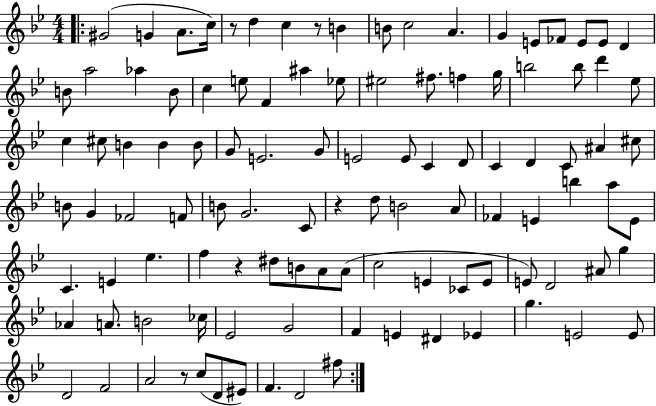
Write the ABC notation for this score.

X:1
T:
M:4/4
L:1/8
K:Bb
|: (^G4 =G2 A3/2 c/2) | z d2 c2 z =B2 | =B c4 A3 | G2 =E _F =E =E D2 |
=B a4 _a2 =B | c2 =e F2 ^a2 _e | ^e4 ^f3/2 =f2 g/2 | =b4 =b d'2 e |
c2 ^c =B2 =B2 =B | G =E6 G | =E4 =E C2 D | C2 D2 C ^A2 ^c |
=B G2 _F4 =F | =B G6 C | z2 d =B4 A | _F2 =E2 =b2 a =E |
C3 =E2 _e3 | f2 z2 ^d =B A (A | c4 =E2 _C =E | =E) D4 ^A g2 |
_A2 =A3/2 =B4 _c/2 | E4 G4 | F2 =E2 ^D2 _E2 | g3 =E4 =E |
D4 F4 | A4 z (c D ^E) | F3 D4 ^f :|